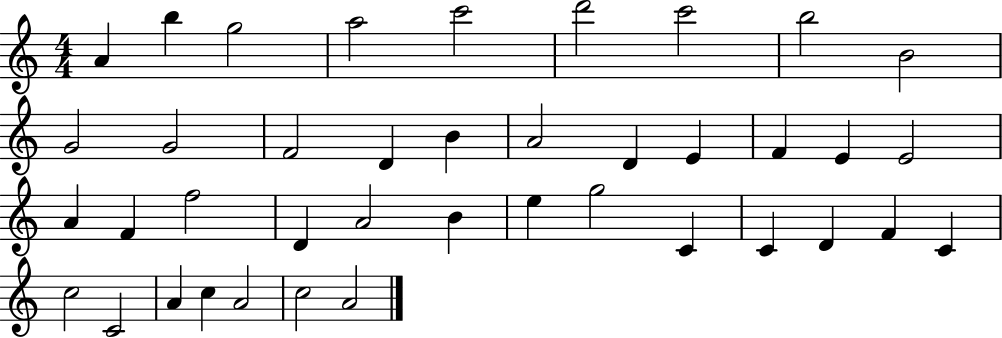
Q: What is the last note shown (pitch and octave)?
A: A4